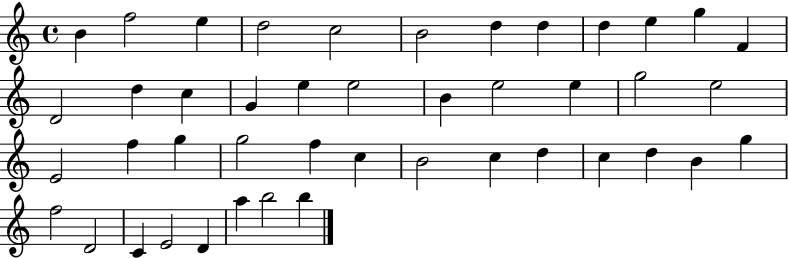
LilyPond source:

{
  \clef treble
  \time 4/4
  \defaultTimeSignature
  \key c \major
  b'4 f''2 e''4 | d''2 c''2 | b'2 d''4 d''4 | d''4 e''4 g''4 f'4 | \break d'2 d''4 c''4 | g'4 e''4 e''2 | b'4 e''2 e''4 | g''2 e''2 | \break e'2 f''4 g''4 | g''2 f''4 c''4 | b'2 c''4 d''4 | c''4 d''4 b'4 g''4 | \break f''2 d'2 | c'4 e'2 d'4 | a''4 b''2 b''4 | \bar "|."
}